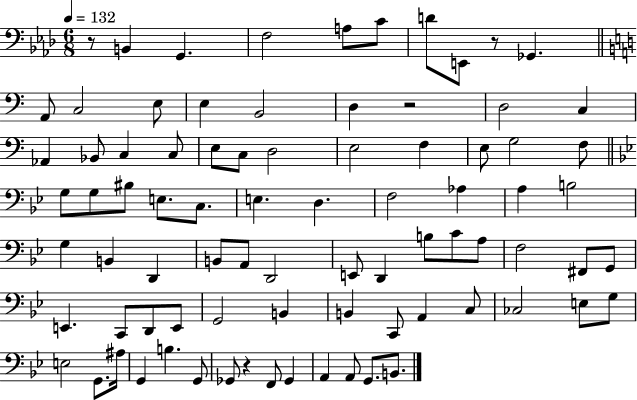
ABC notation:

X:1
T:
M:6/8
L:1/8
Q:1/4=132
K:Ab clef=bass
z =B,,2 G,,3 | F,4 =A, C | =D =E,, z _G,,3 ||
K:C clef=bass
A,, C,4 E, | E,2 B,,4 | D,2 z4 | D,4 C,2 |
_A,,2 _B,, C,2 C, | E, C, D,4 | E,4 F,2 | E, G,4 F, ||
K:Bb clef=bass
G, G, ^B, =E,3/2 C,3/2 | =E,3 D,3 | F,4 _A,2 | A,2 =B,4 |
G,2 =B,,2 D,,2 | =B,, A,, D,,4 | =E,, D,,2 =B, C A, | F,4 ^F,, G,, |
=E,,3 C,, D,, =E,, | G,,4 =B,,2 | =B,,2 C,, A,,2 C, | _C,4 =E, G, |
=E,4 G,,3/2 ^A,/2 | G,,2 =B,3 G,, | _G,, z2 F,, _G,,2 | A,,2 A,, G,,3/2 =B,,3/2 |]